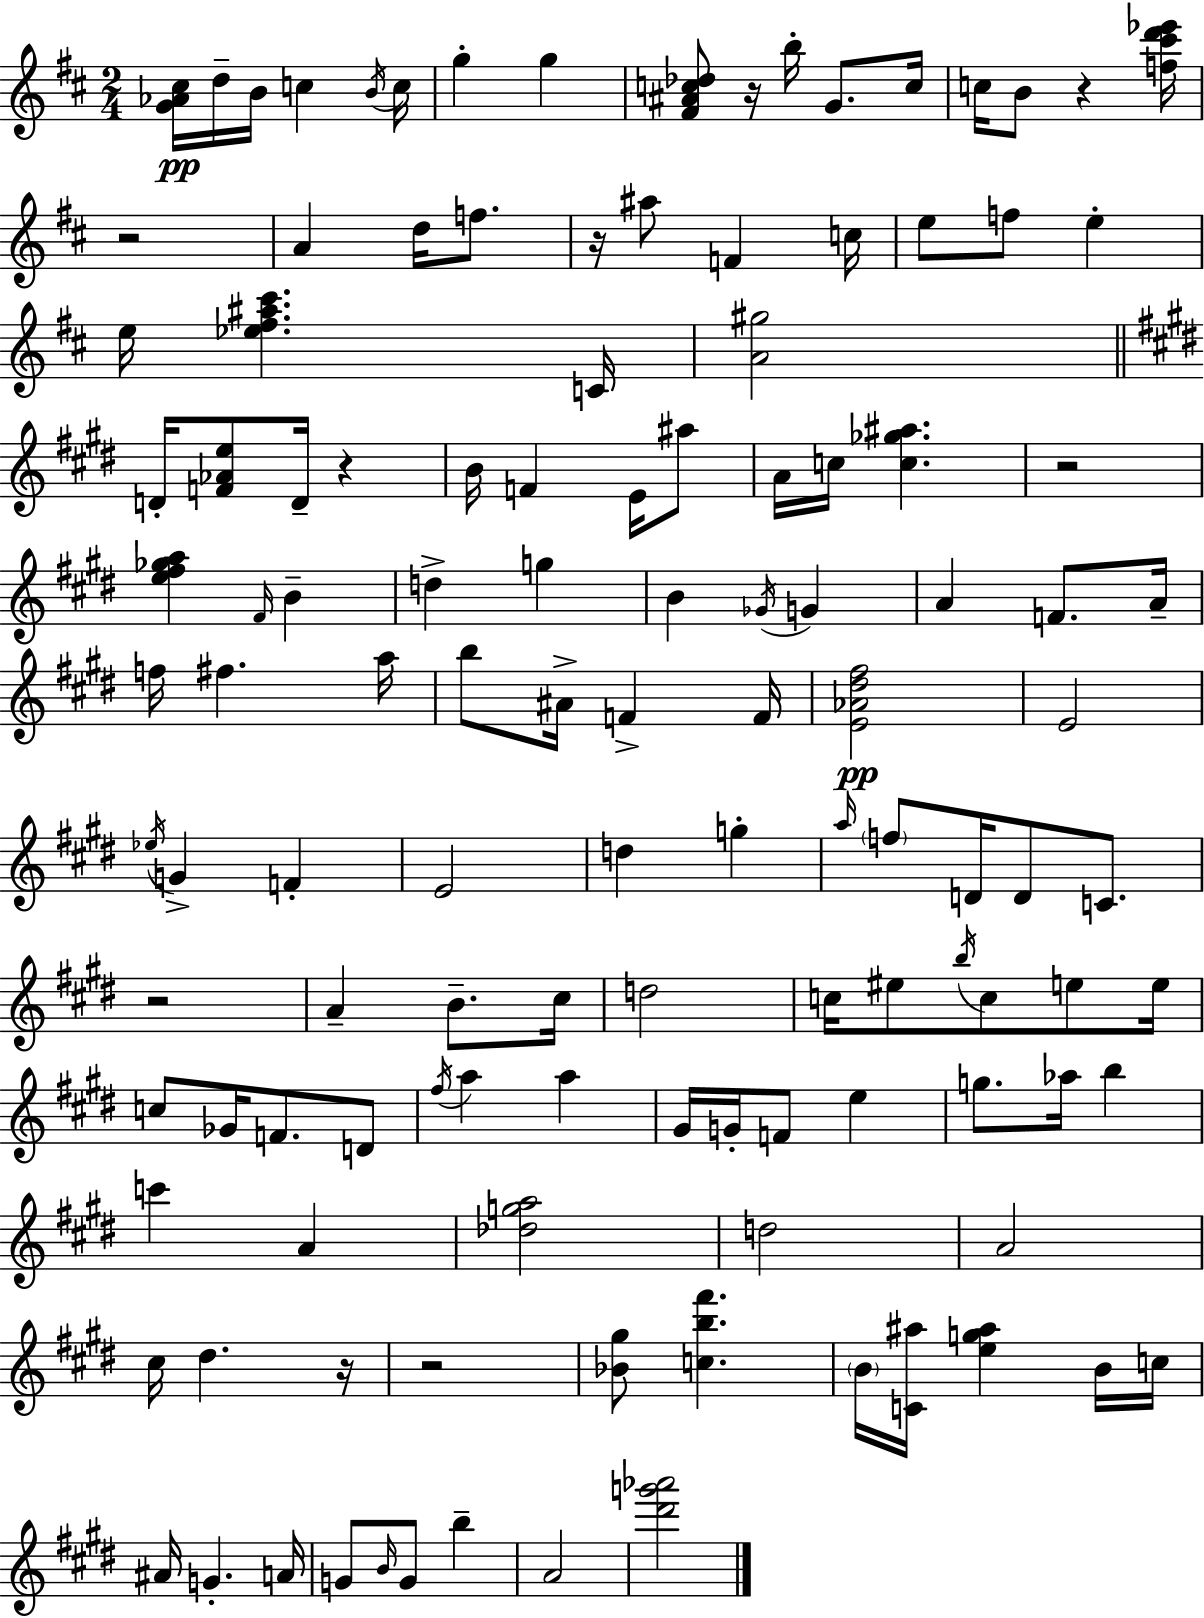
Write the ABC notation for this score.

X:1
T:
M:2/4
L:1/8
K:D
!pp![G_Ac]/2 !tenuto!d/2 B/2 =c2 {/B/2} =c/2 | .g2 g2 | [F^A=c_d] z/2 .b/2 G3/2 =c/2 | =c/2 B z2 [=f^c'd'_e']/2 |
z4 | A2 d/2 =f3/2 | z/2 ^a =F2 =c/2 | e =f .e2 |
e/2 [_ef^ac']3 =C/2 | [A^g]4 ||
K:E
.=D/2 [=F_Ae] !tenuto!=D/2 z2 | B/2 =F2 E/2 ^a | A/2 =c/2 [=c_g^a]3 | z4 |
[ef_ga]2 {F/2} !tenuto!B2 | !accent!=d2 =g2 | B2 {/_G/2} =G2 | A2 =F3/2 !tenuto!A/2 |
=f/2 ^f3 a/2 | b !accent!^A/2 !accent!=F2 =F/2 | !pp![E_Adf]4 | E4 |
{/_e/2} !accent!=G2 .=F2 | E4 | =d2 .=g2 | {a/2} =f =D/2 =D =C3/2 |
z4 | !tenuto!A2 !tenuto!B3/2 c/2 | =d4 | =c/2 ^e {/b/2} =c =e =e/2 |
=c _G/2 =F3/2 =D | {/f/2} a2 a2 | G/2 .=G/2 =F e2 | =g3/2 _a/2 b2 |
=c'2 A2 | [_d=ga]4 | =d4 | A4 |
c/2 d3 z/2 | z4 | [_Bg] [=c=bf']3 | B/2 [=C^a]/2 [e=g^a]2 B/2 =c/2 |
^A/2 .=G3 =A/2 | =G {B/2} =G !tenuto!b2 | A4 | [d'=g'_a']4 |]